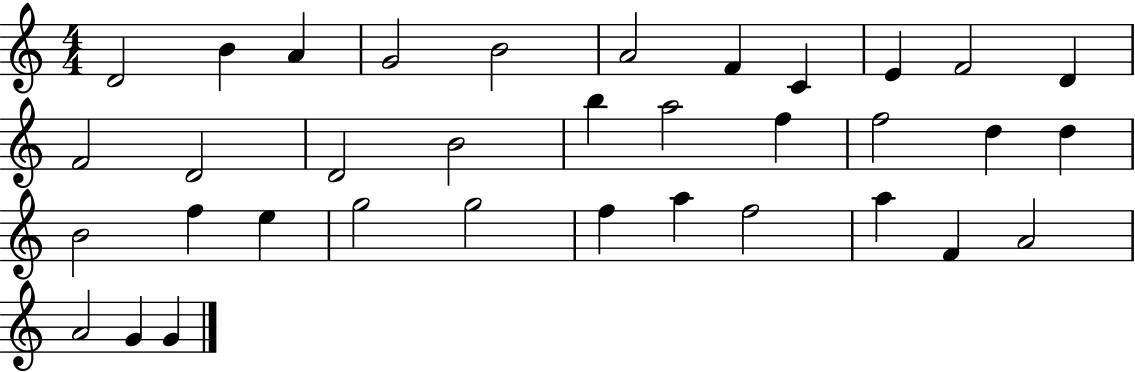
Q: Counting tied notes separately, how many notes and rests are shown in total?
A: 35